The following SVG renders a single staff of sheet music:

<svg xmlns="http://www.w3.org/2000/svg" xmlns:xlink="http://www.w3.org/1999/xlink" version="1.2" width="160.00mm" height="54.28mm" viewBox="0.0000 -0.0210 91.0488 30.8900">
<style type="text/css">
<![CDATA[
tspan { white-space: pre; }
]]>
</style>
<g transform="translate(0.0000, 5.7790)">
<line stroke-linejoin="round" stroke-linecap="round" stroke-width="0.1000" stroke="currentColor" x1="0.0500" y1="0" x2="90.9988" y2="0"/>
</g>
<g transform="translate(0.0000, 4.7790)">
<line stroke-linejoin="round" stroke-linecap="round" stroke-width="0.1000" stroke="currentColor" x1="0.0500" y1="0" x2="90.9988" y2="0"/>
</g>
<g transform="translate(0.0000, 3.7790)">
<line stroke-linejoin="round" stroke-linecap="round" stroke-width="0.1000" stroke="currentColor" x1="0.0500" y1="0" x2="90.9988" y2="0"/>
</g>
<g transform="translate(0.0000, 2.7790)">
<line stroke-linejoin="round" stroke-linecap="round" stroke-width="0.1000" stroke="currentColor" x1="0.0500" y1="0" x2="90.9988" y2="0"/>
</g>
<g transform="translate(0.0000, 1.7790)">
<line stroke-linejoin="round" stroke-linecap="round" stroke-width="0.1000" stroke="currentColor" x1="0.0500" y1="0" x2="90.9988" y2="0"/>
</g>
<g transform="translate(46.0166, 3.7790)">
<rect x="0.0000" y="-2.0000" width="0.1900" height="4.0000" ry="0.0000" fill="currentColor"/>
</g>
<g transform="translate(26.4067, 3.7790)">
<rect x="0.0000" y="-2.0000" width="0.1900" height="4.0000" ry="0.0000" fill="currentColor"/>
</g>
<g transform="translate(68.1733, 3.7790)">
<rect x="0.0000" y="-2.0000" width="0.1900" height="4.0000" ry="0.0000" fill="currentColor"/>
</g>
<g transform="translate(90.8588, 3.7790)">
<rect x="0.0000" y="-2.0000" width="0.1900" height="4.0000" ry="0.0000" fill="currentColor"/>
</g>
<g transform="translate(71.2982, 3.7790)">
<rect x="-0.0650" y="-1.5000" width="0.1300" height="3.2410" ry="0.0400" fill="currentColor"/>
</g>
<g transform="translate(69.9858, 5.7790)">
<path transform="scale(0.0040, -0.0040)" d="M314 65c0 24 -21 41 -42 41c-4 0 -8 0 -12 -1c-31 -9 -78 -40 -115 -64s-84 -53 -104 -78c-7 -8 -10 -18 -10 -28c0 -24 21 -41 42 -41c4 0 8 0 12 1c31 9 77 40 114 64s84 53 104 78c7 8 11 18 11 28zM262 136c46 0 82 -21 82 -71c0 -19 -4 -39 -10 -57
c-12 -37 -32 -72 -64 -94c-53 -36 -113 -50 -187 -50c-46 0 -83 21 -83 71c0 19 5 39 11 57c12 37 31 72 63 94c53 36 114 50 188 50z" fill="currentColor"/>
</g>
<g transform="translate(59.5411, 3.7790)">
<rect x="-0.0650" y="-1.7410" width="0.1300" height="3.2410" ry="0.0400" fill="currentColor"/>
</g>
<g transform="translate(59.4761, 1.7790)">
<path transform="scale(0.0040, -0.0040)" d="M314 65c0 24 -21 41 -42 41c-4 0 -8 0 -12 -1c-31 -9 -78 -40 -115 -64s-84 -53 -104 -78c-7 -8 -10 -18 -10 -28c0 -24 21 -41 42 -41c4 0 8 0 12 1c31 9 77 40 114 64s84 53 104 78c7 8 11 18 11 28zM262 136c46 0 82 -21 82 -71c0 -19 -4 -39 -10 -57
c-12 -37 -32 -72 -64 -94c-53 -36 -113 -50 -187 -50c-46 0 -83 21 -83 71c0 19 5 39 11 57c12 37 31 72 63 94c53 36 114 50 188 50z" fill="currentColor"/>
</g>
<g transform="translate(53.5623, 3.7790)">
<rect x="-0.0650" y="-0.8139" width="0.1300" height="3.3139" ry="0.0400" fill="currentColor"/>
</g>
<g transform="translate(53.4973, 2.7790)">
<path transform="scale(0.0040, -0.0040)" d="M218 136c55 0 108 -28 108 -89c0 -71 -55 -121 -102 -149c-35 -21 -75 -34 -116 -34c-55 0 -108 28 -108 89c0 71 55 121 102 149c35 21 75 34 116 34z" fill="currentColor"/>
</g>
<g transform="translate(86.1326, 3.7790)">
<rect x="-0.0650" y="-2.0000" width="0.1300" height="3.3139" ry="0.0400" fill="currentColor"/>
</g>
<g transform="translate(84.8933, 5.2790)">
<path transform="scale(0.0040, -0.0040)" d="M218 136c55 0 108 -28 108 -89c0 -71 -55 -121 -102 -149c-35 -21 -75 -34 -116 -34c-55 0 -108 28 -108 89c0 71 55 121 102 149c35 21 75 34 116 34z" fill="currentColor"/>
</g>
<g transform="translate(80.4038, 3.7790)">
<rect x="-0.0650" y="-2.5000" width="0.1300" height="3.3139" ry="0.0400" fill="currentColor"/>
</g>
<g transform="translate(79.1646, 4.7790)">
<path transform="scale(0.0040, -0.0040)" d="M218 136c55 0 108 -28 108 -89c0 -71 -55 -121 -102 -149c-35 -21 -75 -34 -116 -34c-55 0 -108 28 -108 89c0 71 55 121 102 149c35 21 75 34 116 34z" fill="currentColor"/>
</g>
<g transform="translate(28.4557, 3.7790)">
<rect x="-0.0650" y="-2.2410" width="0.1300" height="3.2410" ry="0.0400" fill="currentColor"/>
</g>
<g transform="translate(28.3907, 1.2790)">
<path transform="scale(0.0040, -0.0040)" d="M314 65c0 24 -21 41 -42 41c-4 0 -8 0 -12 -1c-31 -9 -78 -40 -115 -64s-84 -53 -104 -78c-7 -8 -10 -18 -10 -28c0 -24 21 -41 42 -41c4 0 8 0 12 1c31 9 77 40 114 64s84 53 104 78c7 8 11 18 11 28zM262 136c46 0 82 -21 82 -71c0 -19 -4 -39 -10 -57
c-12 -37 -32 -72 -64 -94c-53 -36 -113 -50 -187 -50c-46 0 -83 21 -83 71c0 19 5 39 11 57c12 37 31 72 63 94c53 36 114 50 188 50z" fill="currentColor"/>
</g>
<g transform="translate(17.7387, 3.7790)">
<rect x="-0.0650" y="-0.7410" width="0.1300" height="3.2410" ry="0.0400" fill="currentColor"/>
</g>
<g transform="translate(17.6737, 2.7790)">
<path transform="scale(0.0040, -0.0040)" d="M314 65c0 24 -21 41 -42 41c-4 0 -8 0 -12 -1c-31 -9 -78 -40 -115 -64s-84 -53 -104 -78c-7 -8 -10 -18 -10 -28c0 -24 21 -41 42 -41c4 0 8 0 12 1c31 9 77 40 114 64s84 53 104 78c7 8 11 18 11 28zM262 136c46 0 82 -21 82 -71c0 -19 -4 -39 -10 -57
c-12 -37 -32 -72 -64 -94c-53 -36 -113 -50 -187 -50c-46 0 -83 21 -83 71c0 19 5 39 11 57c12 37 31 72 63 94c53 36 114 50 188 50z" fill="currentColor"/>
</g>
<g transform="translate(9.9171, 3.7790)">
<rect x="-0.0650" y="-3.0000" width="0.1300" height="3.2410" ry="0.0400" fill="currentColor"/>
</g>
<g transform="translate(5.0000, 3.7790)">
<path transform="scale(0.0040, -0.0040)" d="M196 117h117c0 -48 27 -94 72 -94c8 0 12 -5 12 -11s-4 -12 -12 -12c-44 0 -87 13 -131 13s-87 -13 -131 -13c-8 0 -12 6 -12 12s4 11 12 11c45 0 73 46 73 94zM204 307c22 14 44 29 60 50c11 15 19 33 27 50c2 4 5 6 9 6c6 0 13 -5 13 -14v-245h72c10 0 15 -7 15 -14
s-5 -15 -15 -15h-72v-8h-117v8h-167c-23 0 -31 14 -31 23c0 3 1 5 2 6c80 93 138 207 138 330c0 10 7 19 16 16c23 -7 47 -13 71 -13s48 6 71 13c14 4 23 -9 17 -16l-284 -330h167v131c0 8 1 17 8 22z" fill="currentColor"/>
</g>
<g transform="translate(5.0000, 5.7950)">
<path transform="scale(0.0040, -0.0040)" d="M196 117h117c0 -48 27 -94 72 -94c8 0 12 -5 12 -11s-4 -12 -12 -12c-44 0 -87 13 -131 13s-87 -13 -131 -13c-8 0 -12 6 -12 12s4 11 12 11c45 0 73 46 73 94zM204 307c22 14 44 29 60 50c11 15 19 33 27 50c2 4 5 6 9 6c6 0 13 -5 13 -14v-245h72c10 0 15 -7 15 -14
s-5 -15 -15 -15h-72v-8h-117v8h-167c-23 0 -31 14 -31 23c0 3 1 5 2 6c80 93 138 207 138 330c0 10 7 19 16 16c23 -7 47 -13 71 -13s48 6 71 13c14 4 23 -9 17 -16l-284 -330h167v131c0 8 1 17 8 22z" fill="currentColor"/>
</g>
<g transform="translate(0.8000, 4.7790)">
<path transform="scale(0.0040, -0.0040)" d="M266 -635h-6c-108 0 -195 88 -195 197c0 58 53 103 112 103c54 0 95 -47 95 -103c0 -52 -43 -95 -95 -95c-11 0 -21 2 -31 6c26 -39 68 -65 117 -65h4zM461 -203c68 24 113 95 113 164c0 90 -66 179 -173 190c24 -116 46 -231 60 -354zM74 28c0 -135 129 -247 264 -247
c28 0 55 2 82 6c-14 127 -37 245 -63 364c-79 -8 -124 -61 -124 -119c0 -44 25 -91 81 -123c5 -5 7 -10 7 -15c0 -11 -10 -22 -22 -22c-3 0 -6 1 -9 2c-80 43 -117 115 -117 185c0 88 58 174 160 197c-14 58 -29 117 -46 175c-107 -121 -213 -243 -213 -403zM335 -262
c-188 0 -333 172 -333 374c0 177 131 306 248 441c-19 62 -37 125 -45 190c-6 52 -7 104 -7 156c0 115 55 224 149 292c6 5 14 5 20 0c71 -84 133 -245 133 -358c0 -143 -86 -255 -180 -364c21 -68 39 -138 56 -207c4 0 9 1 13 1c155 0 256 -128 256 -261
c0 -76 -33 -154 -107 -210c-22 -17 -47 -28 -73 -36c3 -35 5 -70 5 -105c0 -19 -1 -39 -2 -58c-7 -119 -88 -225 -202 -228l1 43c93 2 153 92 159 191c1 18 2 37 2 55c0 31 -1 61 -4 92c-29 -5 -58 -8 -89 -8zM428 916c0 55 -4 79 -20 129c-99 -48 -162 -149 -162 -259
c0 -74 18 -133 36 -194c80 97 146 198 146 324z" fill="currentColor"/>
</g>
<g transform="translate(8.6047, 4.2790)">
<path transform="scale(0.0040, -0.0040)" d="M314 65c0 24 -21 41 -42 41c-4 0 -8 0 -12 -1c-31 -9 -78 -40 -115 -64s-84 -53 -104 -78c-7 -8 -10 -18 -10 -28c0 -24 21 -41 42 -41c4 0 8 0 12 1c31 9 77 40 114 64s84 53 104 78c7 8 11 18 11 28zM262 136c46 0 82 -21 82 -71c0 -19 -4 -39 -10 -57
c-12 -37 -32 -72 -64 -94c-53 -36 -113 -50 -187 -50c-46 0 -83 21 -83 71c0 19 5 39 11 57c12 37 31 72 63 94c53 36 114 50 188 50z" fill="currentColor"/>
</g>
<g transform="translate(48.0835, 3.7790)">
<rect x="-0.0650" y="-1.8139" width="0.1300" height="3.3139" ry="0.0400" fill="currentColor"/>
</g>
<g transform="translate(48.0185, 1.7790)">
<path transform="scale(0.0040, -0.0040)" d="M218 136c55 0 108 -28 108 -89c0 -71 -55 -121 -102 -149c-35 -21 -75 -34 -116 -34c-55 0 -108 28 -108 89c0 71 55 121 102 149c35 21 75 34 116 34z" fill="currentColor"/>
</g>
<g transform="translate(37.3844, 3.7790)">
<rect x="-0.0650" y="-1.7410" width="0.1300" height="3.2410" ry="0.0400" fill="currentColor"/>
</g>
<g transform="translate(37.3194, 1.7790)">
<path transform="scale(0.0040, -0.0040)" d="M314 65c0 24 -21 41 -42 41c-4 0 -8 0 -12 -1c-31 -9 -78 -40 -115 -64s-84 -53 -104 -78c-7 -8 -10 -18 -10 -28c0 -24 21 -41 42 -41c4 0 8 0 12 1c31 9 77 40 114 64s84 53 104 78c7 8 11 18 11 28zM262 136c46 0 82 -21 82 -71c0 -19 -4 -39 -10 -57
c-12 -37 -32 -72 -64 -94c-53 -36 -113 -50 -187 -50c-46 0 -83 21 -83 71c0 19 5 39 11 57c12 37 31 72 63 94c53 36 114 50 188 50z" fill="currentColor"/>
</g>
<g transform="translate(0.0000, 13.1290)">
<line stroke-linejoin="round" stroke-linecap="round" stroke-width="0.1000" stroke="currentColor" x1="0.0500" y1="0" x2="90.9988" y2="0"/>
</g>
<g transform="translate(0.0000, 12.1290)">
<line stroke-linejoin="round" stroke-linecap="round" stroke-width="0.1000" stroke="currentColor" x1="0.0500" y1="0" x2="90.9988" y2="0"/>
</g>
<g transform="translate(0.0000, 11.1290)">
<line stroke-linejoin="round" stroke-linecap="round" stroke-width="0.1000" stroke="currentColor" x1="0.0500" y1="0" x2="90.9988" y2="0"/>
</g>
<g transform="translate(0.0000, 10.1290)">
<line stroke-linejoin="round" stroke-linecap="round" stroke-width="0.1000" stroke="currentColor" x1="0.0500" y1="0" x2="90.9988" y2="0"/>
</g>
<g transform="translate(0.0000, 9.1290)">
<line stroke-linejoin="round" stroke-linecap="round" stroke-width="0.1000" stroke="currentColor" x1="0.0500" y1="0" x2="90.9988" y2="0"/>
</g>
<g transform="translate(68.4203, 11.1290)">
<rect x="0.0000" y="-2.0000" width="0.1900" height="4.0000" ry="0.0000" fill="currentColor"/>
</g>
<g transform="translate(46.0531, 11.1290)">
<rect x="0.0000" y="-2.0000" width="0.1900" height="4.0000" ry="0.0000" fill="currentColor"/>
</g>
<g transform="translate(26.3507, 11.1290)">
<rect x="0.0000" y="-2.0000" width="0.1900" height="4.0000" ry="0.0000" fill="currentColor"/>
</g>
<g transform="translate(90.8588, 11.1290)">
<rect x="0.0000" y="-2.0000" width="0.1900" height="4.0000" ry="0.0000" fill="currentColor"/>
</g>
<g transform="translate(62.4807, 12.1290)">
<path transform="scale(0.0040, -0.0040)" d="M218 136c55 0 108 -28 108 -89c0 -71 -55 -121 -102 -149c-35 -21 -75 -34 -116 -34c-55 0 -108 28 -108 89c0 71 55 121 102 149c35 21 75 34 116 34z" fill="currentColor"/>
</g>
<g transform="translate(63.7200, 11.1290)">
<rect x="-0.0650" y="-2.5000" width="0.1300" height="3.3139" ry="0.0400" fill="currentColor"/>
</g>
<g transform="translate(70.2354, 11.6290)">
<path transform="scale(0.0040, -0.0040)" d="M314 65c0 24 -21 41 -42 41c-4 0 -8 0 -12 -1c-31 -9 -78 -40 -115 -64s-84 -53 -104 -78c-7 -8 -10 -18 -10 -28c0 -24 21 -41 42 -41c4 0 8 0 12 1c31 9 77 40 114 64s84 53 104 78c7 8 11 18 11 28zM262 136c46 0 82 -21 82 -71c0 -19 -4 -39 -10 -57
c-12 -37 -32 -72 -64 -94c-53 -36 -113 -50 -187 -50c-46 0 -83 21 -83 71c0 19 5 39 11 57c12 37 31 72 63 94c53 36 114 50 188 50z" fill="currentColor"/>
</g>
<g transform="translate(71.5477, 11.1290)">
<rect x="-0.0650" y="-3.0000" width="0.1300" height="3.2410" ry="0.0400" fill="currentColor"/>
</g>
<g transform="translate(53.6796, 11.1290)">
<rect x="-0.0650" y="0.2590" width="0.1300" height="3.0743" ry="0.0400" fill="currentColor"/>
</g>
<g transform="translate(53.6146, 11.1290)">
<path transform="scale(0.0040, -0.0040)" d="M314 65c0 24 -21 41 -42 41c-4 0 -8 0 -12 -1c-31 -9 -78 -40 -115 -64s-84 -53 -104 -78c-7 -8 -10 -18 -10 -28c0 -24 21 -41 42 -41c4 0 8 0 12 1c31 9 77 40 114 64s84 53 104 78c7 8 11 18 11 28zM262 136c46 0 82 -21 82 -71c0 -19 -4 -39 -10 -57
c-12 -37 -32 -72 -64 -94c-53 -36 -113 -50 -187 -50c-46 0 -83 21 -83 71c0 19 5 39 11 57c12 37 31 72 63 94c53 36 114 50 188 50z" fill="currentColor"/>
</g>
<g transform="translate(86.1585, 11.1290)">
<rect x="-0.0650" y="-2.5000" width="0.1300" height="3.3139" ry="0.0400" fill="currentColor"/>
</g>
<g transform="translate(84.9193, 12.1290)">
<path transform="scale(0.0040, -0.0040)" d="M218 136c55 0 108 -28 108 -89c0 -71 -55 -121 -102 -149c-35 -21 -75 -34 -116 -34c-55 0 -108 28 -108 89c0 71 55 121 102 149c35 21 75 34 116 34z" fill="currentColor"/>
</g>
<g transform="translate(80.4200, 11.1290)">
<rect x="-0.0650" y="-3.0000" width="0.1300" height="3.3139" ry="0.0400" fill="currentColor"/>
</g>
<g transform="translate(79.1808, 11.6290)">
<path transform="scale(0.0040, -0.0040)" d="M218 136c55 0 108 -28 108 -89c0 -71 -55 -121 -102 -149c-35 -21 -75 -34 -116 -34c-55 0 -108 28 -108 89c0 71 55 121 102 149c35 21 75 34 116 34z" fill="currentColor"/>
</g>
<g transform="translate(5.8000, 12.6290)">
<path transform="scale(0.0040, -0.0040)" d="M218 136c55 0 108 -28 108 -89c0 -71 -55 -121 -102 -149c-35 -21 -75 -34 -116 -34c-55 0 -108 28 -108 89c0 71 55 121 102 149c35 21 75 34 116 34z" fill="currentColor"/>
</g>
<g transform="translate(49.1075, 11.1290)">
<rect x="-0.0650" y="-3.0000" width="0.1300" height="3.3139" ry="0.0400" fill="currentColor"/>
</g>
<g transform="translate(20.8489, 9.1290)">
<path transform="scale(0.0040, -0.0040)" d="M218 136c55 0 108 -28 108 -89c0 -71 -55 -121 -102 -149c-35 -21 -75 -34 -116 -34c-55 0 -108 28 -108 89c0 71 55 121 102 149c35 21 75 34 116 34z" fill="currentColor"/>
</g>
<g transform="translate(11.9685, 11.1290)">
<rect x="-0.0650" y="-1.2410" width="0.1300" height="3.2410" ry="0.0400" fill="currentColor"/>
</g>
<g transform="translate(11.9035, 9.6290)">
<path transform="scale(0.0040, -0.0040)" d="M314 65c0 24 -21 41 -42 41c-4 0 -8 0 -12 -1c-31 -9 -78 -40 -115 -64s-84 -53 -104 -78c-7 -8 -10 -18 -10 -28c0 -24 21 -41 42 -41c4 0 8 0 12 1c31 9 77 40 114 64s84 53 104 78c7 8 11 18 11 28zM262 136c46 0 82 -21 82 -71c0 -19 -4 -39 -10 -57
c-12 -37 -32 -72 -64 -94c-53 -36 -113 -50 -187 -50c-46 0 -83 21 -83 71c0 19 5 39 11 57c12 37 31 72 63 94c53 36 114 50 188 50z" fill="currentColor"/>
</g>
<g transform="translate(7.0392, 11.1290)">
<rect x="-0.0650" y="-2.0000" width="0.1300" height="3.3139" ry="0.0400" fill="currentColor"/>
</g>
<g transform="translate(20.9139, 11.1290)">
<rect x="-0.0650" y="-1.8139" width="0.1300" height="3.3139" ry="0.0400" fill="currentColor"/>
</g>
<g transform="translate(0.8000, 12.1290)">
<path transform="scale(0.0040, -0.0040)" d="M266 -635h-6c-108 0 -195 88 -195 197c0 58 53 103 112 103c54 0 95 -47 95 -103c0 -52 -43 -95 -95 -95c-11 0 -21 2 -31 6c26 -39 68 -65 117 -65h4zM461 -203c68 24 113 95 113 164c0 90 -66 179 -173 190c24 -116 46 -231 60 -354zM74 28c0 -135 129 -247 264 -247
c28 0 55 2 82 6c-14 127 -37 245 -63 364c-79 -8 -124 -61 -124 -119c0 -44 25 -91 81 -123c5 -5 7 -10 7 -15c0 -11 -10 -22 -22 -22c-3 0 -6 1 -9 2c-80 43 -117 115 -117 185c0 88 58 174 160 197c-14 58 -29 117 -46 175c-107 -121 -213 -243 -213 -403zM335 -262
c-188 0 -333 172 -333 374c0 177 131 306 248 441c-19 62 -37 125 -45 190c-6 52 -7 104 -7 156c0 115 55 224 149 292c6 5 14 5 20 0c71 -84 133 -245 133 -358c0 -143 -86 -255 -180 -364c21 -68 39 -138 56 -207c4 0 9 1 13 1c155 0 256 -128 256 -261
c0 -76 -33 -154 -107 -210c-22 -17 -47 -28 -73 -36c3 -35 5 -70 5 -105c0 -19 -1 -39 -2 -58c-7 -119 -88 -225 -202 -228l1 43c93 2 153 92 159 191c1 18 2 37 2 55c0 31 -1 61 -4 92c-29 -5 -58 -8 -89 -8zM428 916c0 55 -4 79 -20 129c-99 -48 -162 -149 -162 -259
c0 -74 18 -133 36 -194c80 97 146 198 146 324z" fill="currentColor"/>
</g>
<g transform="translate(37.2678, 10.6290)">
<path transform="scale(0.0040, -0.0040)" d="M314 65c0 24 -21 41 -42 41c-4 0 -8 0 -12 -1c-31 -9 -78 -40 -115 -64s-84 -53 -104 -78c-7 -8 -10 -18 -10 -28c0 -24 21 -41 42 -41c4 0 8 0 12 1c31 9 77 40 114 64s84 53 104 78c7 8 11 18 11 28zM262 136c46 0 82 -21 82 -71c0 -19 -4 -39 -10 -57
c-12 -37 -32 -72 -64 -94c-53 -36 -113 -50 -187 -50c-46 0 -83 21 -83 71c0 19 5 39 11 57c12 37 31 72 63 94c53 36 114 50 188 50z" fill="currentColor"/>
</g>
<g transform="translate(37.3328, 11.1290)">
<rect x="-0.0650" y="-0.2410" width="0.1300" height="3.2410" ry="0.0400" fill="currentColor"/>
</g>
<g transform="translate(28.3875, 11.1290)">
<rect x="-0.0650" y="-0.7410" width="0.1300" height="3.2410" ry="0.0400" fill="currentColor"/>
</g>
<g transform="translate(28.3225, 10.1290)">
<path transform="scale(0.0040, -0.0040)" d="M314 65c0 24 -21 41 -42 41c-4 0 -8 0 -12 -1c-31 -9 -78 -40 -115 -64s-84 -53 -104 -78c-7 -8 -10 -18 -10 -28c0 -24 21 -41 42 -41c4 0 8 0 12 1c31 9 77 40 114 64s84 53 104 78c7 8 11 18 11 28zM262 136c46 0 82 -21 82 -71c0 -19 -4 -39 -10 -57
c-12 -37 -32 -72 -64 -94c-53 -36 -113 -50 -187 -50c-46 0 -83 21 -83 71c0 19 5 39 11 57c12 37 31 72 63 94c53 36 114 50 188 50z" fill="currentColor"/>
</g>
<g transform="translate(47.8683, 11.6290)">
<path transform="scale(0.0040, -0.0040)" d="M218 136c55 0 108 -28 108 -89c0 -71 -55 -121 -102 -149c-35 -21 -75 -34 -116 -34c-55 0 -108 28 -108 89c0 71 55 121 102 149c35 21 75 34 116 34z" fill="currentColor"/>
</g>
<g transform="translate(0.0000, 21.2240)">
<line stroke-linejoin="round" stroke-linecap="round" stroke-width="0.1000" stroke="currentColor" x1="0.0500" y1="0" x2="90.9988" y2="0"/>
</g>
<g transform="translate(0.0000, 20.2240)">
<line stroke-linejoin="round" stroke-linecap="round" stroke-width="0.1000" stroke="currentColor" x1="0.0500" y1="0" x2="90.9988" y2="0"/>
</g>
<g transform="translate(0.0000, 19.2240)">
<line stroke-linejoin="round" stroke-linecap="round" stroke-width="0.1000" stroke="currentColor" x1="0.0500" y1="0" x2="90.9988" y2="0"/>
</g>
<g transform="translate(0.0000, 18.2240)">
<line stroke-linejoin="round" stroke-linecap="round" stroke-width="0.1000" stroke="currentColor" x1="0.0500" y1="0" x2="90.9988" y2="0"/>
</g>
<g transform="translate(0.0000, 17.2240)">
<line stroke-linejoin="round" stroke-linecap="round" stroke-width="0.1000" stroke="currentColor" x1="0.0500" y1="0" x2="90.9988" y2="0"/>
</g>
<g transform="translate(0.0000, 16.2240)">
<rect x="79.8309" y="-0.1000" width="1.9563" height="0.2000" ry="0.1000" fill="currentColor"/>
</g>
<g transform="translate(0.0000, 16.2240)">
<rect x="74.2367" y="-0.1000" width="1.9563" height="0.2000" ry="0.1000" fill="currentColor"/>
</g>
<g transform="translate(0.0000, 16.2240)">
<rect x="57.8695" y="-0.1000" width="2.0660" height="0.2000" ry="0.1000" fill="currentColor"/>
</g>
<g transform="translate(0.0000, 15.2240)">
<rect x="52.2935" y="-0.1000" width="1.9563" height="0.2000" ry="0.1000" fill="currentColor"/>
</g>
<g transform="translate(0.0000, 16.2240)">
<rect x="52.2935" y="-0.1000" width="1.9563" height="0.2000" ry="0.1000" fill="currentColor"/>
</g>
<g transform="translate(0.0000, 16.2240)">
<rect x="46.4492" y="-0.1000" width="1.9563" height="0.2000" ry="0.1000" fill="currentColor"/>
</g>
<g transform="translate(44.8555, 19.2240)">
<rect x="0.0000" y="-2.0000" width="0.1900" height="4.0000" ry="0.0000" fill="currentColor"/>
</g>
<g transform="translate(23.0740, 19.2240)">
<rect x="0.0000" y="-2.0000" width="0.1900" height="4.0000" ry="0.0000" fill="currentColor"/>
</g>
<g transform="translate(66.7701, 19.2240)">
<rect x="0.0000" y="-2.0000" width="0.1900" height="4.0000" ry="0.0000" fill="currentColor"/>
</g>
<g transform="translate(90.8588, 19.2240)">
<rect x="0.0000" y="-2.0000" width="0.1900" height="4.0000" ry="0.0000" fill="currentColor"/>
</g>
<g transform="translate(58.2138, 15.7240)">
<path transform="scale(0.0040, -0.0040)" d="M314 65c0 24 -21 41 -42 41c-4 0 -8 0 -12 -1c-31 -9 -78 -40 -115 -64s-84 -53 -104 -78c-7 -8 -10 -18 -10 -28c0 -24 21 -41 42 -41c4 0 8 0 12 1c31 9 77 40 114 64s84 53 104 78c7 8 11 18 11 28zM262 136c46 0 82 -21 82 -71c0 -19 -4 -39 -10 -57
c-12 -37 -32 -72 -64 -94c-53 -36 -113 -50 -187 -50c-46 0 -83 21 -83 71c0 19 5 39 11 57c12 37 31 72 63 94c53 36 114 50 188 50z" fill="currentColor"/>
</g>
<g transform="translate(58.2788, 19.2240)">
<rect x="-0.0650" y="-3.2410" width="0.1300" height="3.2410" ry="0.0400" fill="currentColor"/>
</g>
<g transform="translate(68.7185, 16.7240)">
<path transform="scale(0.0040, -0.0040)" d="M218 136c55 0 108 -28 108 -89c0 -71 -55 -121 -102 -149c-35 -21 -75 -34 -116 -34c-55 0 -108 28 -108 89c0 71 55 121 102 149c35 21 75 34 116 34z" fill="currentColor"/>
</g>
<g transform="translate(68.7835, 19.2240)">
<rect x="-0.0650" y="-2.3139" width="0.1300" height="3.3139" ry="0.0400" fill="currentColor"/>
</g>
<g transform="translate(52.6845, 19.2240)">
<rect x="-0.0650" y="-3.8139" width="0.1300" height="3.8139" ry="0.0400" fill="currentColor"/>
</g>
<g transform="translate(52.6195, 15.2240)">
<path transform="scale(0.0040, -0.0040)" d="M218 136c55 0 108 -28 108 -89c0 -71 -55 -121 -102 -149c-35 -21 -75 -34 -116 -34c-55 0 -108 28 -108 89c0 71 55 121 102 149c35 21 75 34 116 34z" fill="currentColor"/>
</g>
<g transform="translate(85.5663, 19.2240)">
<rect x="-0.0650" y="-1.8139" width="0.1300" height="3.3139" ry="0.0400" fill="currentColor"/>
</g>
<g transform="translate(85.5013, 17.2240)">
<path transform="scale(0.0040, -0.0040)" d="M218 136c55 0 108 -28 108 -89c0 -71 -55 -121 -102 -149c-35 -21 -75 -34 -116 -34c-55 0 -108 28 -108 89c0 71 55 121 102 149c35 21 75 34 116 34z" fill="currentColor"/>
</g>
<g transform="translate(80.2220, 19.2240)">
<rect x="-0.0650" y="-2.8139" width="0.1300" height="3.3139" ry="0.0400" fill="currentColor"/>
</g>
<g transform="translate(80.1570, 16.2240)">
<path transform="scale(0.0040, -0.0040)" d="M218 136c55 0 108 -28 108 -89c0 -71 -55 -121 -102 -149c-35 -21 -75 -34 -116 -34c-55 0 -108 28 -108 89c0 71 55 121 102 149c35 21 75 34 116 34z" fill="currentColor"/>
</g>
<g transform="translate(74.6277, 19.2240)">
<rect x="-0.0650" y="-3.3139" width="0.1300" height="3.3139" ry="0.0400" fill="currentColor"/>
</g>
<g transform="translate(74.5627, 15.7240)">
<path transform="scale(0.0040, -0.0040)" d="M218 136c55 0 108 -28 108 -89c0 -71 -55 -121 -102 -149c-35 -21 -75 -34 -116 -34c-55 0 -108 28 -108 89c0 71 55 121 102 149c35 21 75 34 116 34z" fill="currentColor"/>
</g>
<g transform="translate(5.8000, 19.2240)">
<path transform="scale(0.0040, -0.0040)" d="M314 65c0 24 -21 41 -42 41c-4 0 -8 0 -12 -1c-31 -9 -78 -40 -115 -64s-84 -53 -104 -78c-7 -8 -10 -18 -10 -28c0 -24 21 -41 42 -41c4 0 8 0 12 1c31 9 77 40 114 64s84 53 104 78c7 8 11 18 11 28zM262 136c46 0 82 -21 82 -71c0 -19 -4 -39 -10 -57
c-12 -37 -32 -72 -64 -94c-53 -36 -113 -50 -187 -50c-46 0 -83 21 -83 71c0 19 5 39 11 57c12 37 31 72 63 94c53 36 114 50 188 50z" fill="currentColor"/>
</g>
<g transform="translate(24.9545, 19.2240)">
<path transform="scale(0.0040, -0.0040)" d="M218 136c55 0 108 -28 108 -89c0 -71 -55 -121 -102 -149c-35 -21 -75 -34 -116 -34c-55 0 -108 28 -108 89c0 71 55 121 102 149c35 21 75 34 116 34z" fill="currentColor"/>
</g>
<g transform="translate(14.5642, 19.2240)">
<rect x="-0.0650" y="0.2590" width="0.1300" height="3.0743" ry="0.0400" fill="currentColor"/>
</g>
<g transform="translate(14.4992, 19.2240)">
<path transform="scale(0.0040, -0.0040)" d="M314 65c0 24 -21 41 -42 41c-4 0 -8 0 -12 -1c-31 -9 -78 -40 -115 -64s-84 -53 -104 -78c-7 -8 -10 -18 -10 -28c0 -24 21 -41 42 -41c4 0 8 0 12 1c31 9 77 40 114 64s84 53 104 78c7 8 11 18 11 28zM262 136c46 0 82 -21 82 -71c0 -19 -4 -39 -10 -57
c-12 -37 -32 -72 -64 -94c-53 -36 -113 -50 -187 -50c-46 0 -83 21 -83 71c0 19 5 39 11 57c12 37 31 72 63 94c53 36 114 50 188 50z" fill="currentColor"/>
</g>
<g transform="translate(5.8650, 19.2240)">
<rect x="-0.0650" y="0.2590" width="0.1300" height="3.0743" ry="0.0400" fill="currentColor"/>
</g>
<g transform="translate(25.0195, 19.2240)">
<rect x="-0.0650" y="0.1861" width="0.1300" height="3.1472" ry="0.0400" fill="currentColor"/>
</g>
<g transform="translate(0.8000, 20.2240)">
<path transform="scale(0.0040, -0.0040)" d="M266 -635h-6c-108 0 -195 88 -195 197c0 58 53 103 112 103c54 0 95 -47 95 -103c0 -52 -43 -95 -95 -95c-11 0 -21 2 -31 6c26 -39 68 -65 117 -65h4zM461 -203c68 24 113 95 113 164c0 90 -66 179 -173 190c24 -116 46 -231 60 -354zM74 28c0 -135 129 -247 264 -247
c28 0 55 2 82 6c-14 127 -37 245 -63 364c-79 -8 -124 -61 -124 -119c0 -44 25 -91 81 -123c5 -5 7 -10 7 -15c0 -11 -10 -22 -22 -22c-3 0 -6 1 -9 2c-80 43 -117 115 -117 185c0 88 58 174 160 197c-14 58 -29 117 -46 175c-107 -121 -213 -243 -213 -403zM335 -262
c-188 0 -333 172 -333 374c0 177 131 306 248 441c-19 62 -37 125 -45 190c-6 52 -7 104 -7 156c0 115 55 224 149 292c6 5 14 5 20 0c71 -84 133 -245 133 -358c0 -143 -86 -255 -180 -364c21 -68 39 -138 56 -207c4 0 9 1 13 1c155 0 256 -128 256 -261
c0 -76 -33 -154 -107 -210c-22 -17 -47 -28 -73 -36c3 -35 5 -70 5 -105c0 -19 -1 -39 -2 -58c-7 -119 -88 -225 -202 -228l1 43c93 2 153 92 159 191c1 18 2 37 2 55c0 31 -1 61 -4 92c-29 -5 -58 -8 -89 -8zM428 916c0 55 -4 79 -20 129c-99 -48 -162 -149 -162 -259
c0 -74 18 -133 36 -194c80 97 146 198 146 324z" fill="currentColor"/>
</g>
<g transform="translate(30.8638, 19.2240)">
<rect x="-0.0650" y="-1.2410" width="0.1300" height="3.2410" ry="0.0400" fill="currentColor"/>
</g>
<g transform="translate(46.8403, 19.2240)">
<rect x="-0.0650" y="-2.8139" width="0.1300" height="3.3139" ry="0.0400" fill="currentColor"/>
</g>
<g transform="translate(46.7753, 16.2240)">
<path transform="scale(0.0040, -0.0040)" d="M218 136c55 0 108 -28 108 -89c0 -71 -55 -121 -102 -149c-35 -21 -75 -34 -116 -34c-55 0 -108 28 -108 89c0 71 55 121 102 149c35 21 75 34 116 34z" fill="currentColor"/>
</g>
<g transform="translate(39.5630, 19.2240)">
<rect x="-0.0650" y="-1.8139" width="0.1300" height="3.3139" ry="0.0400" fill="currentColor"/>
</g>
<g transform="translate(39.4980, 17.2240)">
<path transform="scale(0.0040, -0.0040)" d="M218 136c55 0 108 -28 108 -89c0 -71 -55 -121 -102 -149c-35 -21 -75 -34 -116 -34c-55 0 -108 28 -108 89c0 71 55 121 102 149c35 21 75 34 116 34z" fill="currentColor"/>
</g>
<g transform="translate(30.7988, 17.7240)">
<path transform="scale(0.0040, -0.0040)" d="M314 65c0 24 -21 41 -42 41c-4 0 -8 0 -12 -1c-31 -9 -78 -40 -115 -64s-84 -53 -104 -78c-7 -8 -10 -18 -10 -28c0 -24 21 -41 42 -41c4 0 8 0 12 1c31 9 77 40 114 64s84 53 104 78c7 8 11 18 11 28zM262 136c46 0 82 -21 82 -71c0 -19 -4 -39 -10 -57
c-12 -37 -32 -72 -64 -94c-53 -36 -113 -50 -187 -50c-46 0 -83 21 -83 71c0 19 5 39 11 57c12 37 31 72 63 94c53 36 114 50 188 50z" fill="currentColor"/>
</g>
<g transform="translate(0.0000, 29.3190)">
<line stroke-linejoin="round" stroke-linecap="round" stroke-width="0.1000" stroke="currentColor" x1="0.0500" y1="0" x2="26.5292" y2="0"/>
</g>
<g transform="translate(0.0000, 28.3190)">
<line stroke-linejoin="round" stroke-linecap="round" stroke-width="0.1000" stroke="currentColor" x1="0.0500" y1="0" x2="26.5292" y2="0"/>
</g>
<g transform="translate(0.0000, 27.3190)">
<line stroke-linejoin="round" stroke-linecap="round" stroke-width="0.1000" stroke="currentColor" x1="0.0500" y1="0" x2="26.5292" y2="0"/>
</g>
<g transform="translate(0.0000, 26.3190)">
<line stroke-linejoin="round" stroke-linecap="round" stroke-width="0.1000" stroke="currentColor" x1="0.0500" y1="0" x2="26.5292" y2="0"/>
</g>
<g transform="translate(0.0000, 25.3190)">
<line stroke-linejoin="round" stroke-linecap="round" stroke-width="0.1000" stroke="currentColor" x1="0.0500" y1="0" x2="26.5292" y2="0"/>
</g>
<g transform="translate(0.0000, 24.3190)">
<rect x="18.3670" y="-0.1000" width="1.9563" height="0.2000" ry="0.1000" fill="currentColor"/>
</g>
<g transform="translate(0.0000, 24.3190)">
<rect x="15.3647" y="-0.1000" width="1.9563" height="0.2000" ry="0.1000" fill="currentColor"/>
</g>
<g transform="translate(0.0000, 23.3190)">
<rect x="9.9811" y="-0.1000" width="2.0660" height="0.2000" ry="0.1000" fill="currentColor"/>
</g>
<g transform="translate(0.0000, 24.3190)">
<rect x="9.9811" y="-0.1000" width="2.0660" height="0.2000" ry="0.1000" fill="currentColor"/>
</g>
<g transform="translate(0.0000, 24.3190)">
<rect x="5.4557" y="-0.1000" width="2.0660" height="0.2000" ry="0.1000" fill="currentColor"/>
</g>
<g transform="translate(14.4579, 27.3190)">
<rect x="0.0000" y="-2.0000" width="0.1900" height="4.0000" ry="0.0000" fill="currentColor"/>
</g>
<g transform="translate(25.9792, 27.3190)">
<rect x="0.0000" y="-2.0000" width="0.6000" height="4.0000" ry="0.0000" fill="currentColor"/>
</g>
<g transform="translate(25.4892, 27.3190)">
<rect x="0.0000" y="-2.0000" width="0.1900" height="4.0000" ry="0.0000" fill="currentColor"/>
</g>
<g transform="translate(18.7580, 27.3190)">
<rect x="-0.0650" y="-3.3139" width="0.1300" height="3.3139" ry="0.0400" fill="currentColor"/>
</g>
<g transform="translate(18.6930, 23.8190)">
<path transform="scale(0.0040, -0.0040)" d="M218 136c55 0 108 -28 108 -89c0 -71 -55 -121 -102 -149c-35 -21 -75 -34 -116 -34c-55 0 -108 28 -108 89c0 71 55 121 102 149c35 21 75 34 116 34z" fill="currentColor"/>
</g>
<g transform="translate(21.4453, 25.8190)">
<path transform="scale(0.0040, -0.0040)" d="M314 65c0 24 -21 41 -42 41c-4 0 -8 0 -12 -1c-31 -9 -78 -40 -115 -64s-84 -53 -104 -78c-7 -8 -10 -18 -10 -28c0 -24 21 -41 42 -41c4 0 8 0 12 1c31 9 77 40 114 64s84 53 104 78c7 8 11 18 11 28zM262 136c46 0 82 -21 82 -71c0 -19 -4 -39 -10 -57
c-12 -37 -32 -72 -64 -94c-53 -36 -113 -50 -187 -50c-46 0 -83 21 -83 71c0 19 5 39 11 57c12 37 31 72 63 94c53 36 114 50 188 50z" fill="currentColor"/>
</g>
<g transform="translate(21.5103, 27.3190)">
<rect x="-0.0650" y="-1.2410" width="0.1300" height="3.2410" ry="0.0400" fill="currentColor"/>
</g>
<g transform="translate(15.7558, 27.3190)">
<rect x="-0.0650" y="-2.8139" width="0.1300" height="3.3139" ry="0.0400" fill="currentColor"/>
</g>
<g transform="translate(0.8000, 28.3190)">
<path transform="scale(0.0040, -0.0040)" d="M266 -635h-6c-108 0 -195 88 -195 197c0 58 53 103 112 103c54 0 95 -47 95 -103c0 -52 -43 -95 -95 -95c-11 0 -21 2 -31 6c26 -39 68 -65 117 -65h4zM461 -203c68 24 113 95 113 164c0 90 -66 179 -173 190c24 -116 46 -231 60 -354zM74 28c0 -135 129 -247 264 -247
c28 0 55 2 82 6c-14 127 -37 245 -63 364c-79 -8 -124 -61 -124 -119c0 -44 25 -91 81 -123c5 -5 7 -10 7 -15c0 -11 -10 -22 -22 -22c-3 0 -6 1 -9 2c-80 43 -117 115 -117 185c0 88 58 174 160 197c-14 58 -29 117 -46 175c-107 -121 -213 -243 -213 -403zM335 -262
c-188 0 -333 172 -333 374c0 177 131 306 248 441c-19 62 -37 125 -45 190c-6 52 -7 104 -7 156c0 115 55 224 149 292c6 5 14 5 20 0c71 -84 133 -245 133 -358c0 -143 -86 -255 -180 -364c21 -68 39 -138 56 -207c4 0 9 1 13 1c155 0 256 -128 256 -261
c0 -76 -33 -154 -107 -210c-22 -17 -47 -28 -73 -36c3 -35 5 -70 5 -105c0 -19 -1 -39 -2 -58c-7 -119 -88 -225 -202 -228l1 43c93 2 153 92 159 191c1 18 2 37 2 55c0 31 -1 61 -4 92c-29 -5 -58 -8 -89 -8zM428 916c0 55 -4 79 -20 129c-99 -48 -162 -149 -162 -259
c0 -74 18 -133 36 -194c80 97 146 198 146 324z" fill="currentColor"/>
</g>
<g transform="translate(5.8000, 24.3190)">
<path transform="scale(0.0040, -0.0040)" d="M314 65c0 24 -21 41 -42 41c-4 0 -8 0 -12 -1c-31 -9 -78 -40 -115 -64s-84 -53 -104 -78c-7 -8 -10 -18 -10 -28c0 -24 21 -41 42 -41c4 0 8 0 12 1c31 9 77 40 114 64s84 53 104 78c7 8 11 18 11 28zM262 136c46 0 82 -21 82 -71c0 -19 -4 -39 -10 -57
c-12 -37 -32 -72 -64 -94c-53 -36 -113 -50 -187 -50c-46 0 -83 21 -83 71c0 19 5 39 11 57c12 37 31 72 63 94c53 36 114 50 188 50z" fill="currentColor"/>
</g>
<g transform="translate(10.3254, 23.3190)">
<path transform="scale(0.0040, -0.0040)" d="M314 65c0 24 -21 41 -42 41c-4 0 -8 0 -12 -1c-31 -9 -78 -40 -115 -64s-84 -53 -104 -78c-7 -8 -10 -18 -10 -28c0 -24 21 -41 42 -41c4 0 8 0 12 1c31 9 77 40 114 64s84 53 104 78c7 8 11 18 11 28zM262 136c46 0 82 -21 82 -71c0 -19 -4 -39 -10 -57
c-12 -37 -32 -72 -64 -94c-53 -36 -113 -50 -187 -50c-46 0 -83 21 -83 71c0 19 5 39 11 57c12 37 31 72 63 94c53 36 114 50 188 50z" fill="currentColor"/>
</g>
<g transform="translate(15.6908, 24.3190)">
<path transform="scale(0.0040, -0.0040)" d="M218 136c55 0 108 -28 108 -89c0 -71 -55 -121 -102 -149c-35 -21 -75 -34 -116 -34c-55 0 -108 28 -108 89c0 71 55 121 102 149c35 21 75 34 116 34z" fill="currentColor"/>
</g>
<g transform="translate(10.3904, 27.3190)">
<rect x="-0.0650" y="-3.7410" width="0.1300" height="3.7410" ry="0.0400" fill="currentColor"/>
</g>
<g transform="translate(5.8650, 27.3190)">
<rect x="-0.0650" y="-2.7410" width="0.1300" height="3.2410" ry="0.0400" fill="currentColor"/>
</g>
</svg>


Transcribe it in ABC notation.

X:1
T:
M:4/4
L:1/8
K:C
A4 d4 | g4 f4 | f2 d2 f4 | E4 G2 F2 |
F2 e4 f2 | d4 c4 | A2 B4 G2 | A4 A2 G2 |
B4 B4 | B2 e4 f2 | a2 c'2 b4 | g2 b2 a2 f2 |
a4 c'4 | a2 b2 e4 |]